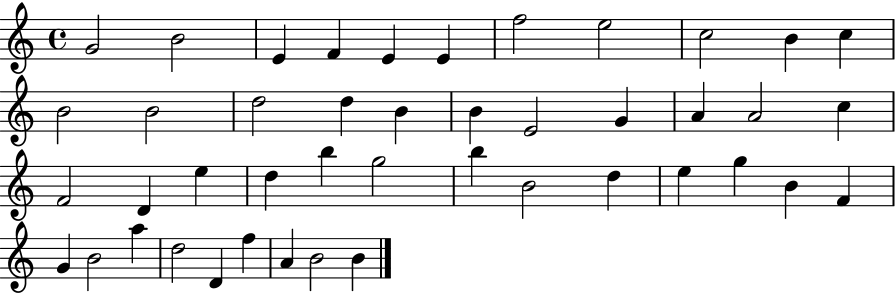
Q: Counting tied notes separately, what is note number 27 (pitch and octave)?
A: B5